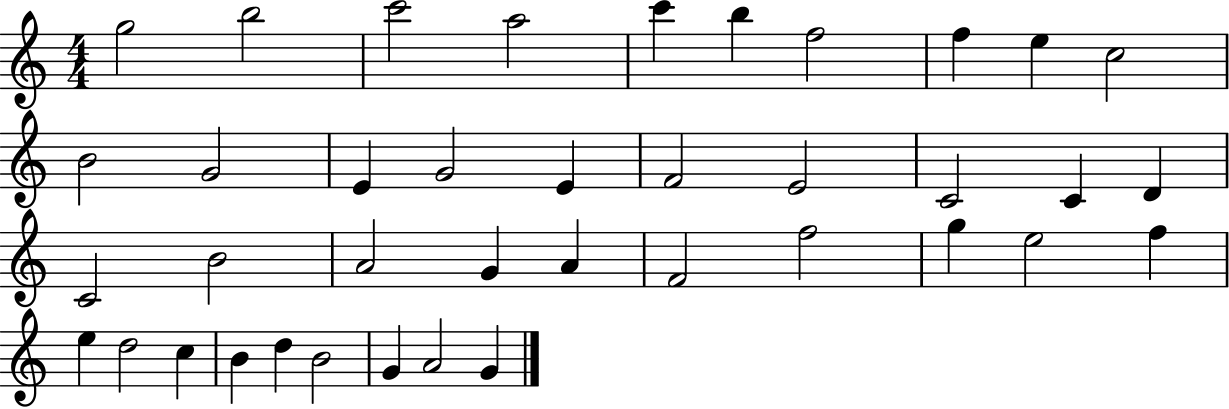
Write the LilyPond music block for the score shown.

{
  \clef treble
  \numericTimeSignature
  \time 4/4
  \key c \major
  g''2 b''2 | c'''2 a''2 | c'''4 b''4 f''2 | f''4 e''4 c''2 | \break b'2 g'2 | e'4 g'2 e'4 | f'2 e'2 | c'2 c'4 d'4 | \break c'2 b'2 | a'2 g'4 a'4 | f'2 f''2 | g''4 e''2 f''4 | \break e''4 d''2 c''4 | b'4 d''4 b'2 | g'4 a'2 g'4 | \bar "|."
}